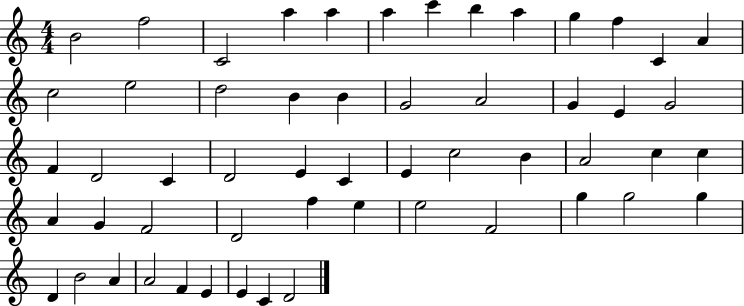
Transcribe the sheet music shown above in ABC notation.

X:1
T:
M:4/4
L:1/8
K:C
B4 f4 | C4 a2 a2 | a2 c'2 b2 a2 | g2 f2 C2 A2 |
c4 e4 | d4 B2 B2 | G4 A4 | G2 E2 G4 |
F2 D4 C2 | D4 E2 C2 | E2 c4 B2 | A4 c2 c2 |
A2 G2 F4 | D4 f2 e2 | e4 F4 | g2 g4 g2 |
D2 B4 A2 | A4 F2 E2 | E2 C2 D4 |]